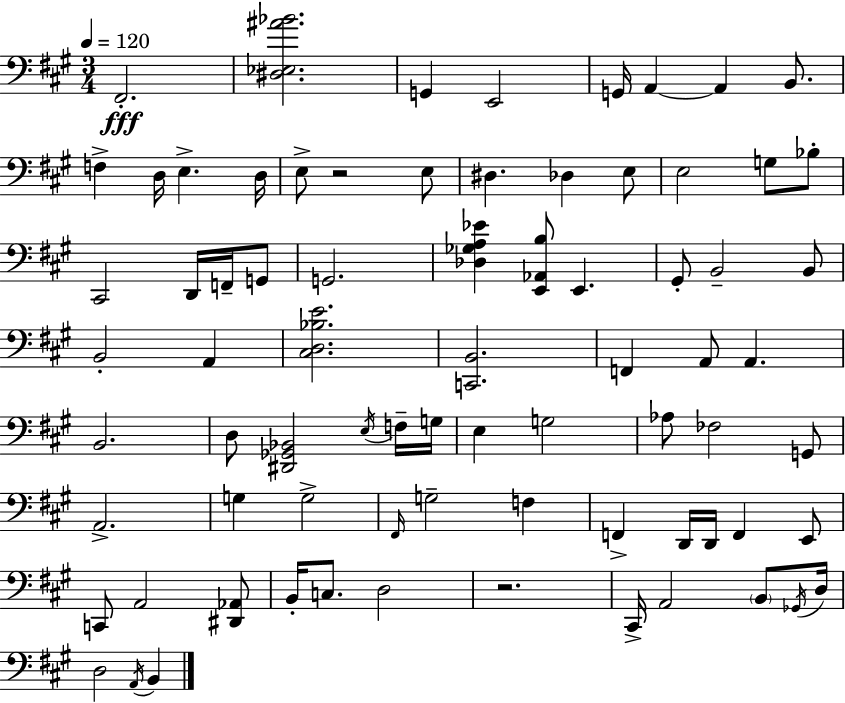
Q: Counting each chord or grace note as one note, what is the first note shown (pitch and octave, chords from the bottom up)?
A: F#2